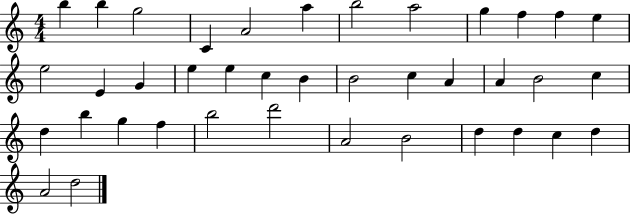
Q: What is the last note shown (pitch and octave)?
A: D5